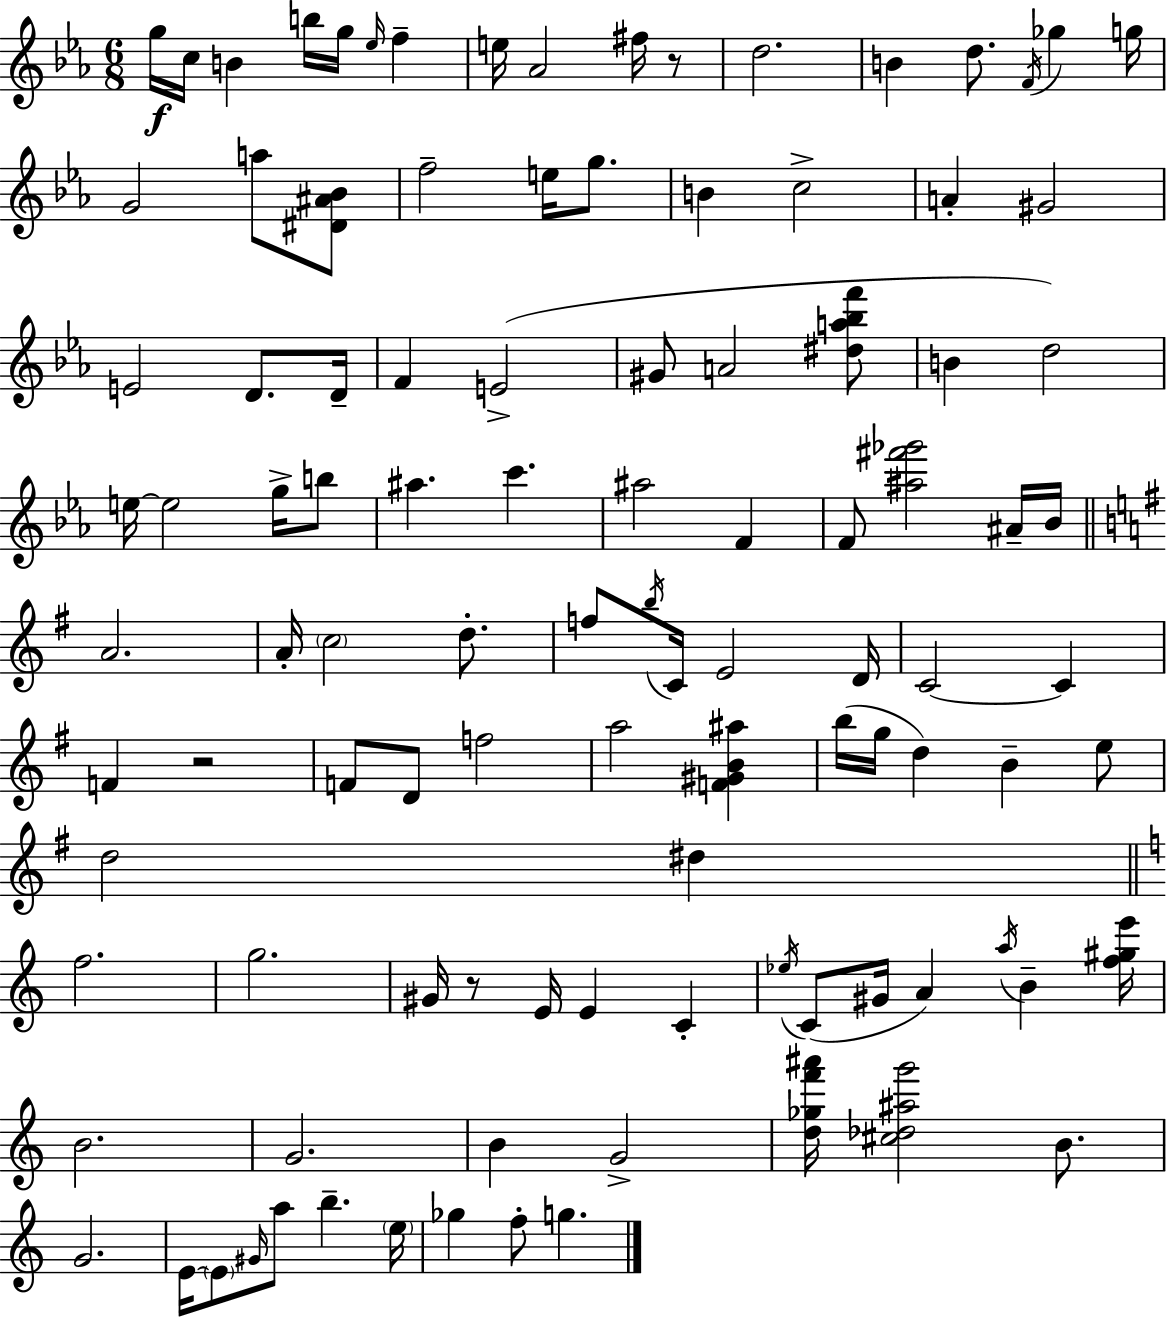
G5/s C5/s B4/q B5/s G5/s {Eb5/s} F5/q E5/s Ab4/h F#5/s R/e D5/h. B4/q D5/e. {F4/s} Gb5/q G5/s G4/h A5/e [D#4,A#4,Bb4]/e F5/h E5/s G5/e. B4/q C5/h A4/q G#4/h E4/h D4/e. D4/s F4/q E4/h G#4/e A4/h [D#5,A5,Bb5,F6]/e B4/q D5/h E5/s E5/h G5/s B5/e A#5/q. C6/q. A#5/h F4/q F4/e [A#5,F#6,Gb6]/h A#4/s Bb4/s A4/h. A4/s C5/h D5/e. F5/e {B5/s} C4/s E4/h D4/s C4/h C4/q F4/q R/h F4/e D4/e F5/h A5/h [F4,G#4,B4,A#5]/q B5/s G5/s D5/q B4/q E5/e D5/h D#5/q F5/h. G5/h. G#4/s R/e E4/s E4/q C4/q {Eb5/s} C4/e G#4/s A4/q {A5/s} B4/q [F5,G#5,E6]/s B4/h. G4/h. B4/q G4/h [D5,Gb5,F6,A#6]/s [C#5,Db5,A#5,G6]/h B4/e. G4/h. E4/s E4/e {G#4/s} A5/e B5/q. E5/s Gb5/q F5/e G5/q.